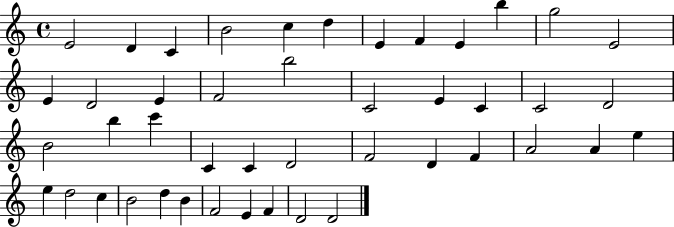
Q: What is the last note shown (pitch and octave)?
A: D4